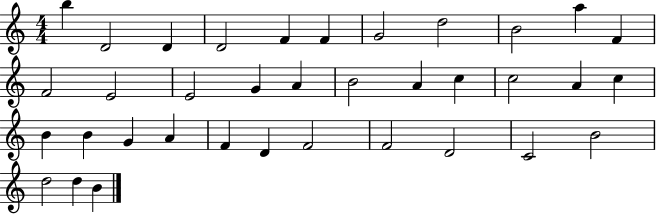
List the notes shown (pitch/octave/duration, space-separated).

B5/q D4/h D4/q D4/h F4/q F4/q G4/h D5/h B4/h A5/q F4/q F4/h E4/h E4/h G4/q A4/q B4/h A4/q C5/q C5/h A4/q C5/q B4/q B4/q G4/q A4/q F4/q D4/q F4/h F4/h D4/h C4/h B4/h D5/h D5/q B4/q